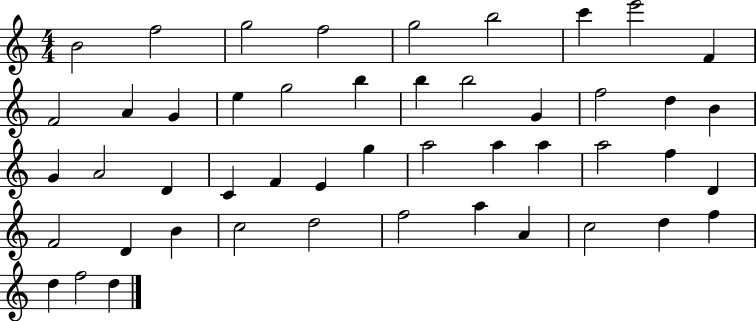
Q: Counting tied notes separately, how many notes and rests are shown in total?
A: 48